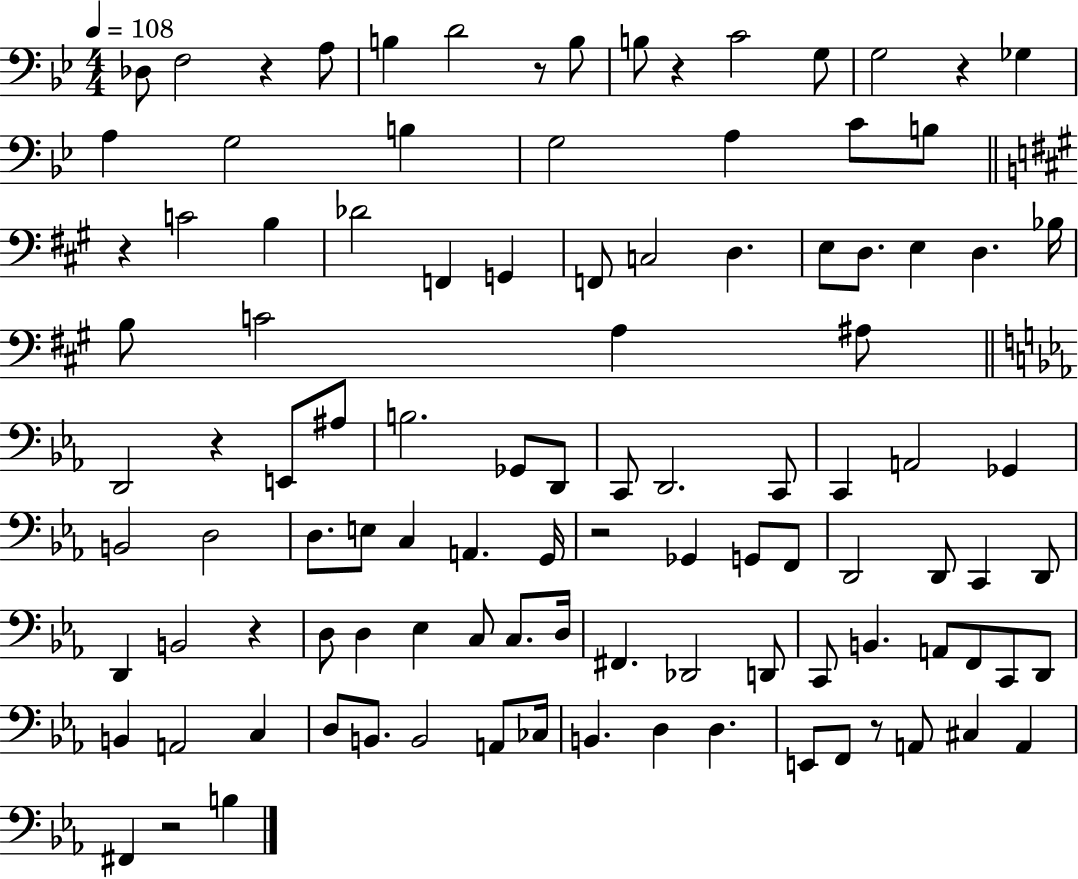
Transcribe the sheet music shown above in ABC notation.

X:1
T:
M:4/4
L:1/8
Q:1/4=108
K:Bb clef=bass
_D, F,4 z2 A, | =B,2 D4 z =B, | =B, z2 C4 G, | G,4 z2 _G,2 |
A,2 G,4 =B,2 | G,4 A,2 C =B, ||
K:A clef=bass
z2 =C4 B,2 | _D4 =F,,2 =G,,2 | =F,, =C,4 D,3 | E, D,3/2 E,2 D,3 _B,/2 |
B, =C4 A,2 ^A, ||
K:Eb clef=bass
D,,4 z2 =E,, ^A, | =B,6 _G,, D,, | C,, D,,6 C,, | C,,2 =A,,4 _G,,2 |
=B,,4 D,4 | D,3/2 =E, C,2 =A,,3 G,,/2 | z4 _G,,2 =G,, F,, | D,,4 D,, C,,2 D,, |
D,,2 =B,,4 z2 | D, D,2 E,2 C, C,3/2 D,/2 | ^F,,3 _D,,4 =D,, | C,, =B,,3 =A,, F,, C,, D,, |
=B,,2 =A,,4 C,2 | D, =B,,3/2 =B,,4 =A,, _C,/2 | =B,,3 D,2 D,3 | =E,, F,, z =A,, ^C,2 =A,,2 |
^F,,2 z4 =B,2 |]